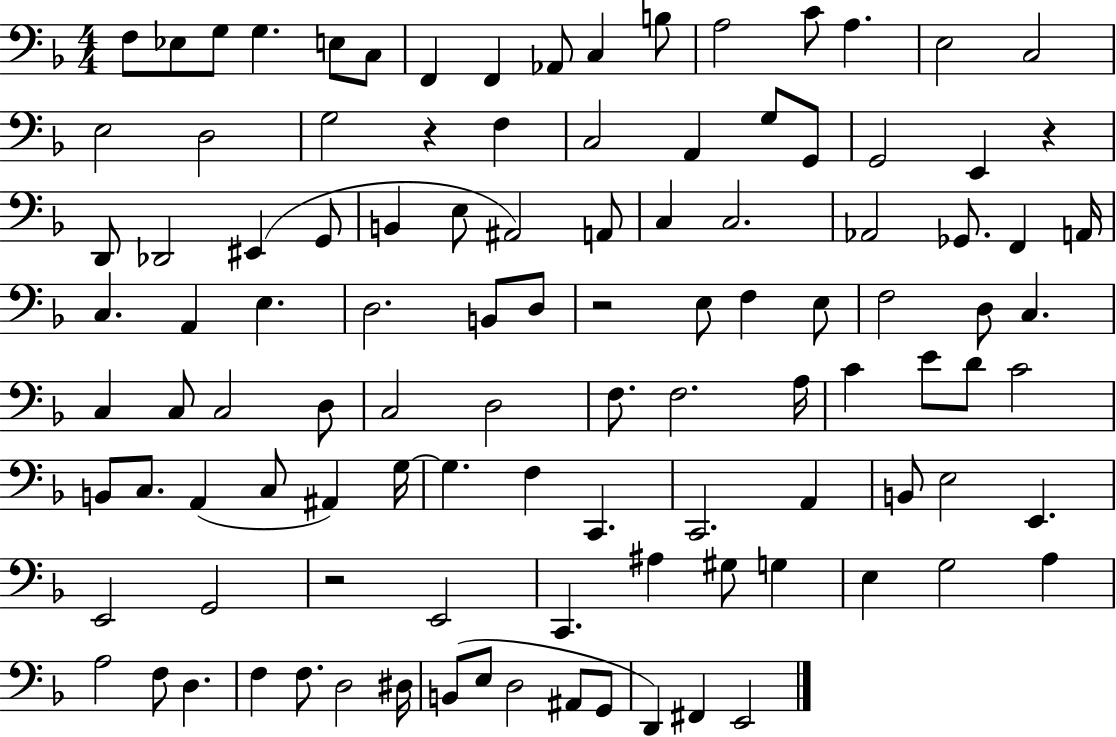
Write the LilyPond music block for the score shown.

{
  \clef bass
  \numericTimeSignature
  \time 4/4
  \key f \major
  f8 ees8 g8 g4. e8 c8 | f,4 f,4 aes,8 c4 b8 | a2 c'8 a4. | e2 c2 | \break e2 d2 | g2 r4 f4 | c2 a,4 g8 g,8 | g,2 e,4 r4 | \break d,8 des,2 eis,4( g,8 | b,4 e8 ais,2) a,8 | c4 c2. | aes,2 ges,8. f,4 a,16 | \break c4. a,4 e4. | d2. b,8 d8 | r2 e8 f4 e8 | f2 d8 c4. | \break c4 c8 c2 d8 | c2 d2 | f8. f2. a16 | c'4 e'8 d'8 c'2 | \break b,8 c8. a,4( c8 ais,4) g16~ | g4. f4 c,4. | c,2. a,4 | b,8 e2 e,4. | \break e,2 g,2 | r2 e,2 | c,4. ais4 gis8 g4 | e4 g2 a4 | \break a2 f8 d4. | f4 f8. d2 dis16 | b,8( e8 d2 ais,8 g,8 | d,4) fis,4 e,2 | \break \bar "|."
}